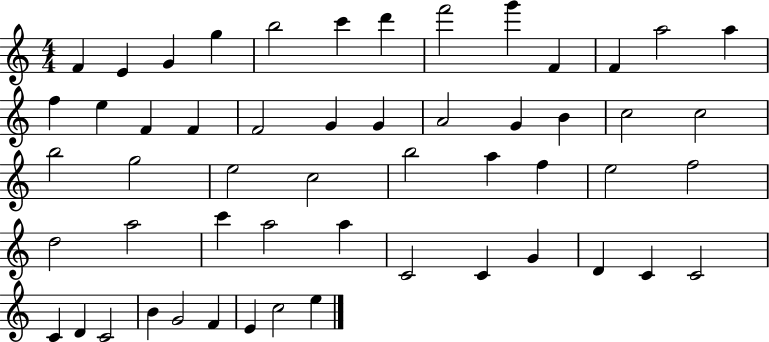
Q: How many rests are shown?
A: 0